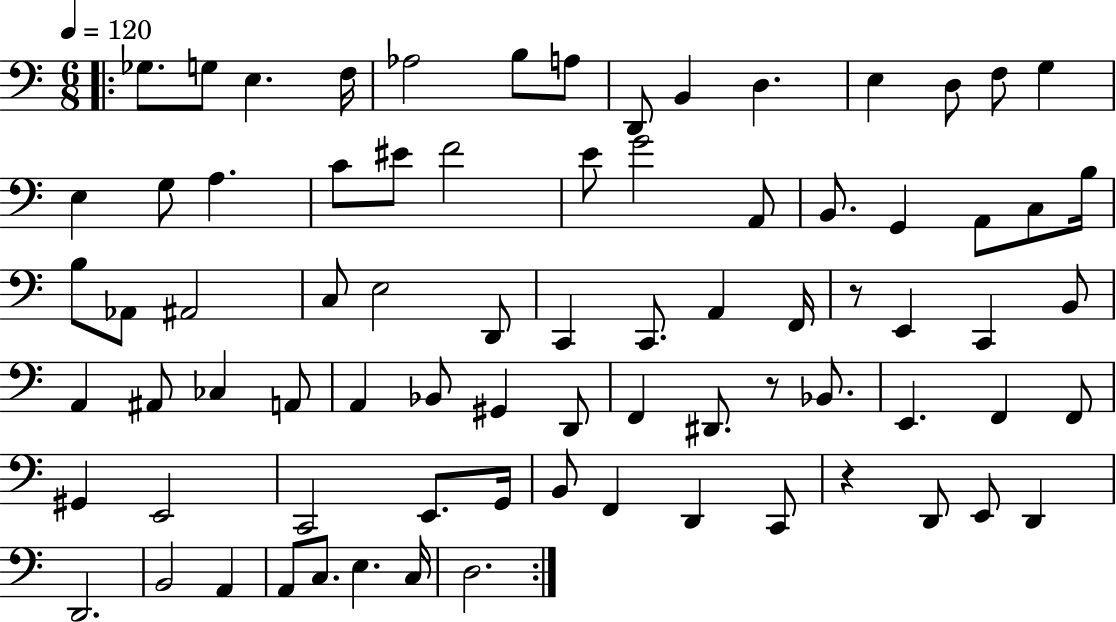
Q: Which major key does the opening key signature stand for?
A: C major